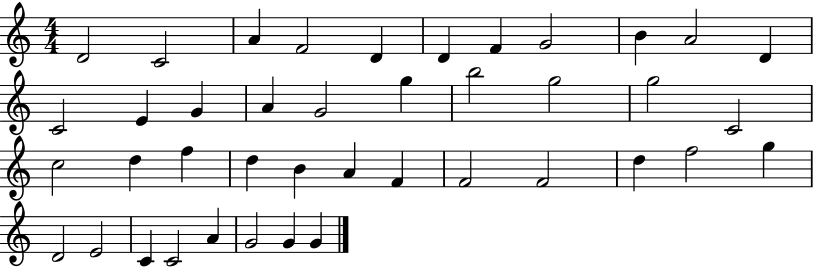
D4/h C4/h A4/q F4/h D4/q D4/q F4/q G4/h B4/q A4/h D4/q C4/h E4/q G4/q A4/q G4/h G5/q B5/h G5/h G5/h C4/h C5/h D5/q F5/q D5/q B4/q A4/q F4/q F4/h F4/h D5/q F5/h G5/q D4/h E4/h C4/q C4/h A4/q G4/h G4/q G4/q